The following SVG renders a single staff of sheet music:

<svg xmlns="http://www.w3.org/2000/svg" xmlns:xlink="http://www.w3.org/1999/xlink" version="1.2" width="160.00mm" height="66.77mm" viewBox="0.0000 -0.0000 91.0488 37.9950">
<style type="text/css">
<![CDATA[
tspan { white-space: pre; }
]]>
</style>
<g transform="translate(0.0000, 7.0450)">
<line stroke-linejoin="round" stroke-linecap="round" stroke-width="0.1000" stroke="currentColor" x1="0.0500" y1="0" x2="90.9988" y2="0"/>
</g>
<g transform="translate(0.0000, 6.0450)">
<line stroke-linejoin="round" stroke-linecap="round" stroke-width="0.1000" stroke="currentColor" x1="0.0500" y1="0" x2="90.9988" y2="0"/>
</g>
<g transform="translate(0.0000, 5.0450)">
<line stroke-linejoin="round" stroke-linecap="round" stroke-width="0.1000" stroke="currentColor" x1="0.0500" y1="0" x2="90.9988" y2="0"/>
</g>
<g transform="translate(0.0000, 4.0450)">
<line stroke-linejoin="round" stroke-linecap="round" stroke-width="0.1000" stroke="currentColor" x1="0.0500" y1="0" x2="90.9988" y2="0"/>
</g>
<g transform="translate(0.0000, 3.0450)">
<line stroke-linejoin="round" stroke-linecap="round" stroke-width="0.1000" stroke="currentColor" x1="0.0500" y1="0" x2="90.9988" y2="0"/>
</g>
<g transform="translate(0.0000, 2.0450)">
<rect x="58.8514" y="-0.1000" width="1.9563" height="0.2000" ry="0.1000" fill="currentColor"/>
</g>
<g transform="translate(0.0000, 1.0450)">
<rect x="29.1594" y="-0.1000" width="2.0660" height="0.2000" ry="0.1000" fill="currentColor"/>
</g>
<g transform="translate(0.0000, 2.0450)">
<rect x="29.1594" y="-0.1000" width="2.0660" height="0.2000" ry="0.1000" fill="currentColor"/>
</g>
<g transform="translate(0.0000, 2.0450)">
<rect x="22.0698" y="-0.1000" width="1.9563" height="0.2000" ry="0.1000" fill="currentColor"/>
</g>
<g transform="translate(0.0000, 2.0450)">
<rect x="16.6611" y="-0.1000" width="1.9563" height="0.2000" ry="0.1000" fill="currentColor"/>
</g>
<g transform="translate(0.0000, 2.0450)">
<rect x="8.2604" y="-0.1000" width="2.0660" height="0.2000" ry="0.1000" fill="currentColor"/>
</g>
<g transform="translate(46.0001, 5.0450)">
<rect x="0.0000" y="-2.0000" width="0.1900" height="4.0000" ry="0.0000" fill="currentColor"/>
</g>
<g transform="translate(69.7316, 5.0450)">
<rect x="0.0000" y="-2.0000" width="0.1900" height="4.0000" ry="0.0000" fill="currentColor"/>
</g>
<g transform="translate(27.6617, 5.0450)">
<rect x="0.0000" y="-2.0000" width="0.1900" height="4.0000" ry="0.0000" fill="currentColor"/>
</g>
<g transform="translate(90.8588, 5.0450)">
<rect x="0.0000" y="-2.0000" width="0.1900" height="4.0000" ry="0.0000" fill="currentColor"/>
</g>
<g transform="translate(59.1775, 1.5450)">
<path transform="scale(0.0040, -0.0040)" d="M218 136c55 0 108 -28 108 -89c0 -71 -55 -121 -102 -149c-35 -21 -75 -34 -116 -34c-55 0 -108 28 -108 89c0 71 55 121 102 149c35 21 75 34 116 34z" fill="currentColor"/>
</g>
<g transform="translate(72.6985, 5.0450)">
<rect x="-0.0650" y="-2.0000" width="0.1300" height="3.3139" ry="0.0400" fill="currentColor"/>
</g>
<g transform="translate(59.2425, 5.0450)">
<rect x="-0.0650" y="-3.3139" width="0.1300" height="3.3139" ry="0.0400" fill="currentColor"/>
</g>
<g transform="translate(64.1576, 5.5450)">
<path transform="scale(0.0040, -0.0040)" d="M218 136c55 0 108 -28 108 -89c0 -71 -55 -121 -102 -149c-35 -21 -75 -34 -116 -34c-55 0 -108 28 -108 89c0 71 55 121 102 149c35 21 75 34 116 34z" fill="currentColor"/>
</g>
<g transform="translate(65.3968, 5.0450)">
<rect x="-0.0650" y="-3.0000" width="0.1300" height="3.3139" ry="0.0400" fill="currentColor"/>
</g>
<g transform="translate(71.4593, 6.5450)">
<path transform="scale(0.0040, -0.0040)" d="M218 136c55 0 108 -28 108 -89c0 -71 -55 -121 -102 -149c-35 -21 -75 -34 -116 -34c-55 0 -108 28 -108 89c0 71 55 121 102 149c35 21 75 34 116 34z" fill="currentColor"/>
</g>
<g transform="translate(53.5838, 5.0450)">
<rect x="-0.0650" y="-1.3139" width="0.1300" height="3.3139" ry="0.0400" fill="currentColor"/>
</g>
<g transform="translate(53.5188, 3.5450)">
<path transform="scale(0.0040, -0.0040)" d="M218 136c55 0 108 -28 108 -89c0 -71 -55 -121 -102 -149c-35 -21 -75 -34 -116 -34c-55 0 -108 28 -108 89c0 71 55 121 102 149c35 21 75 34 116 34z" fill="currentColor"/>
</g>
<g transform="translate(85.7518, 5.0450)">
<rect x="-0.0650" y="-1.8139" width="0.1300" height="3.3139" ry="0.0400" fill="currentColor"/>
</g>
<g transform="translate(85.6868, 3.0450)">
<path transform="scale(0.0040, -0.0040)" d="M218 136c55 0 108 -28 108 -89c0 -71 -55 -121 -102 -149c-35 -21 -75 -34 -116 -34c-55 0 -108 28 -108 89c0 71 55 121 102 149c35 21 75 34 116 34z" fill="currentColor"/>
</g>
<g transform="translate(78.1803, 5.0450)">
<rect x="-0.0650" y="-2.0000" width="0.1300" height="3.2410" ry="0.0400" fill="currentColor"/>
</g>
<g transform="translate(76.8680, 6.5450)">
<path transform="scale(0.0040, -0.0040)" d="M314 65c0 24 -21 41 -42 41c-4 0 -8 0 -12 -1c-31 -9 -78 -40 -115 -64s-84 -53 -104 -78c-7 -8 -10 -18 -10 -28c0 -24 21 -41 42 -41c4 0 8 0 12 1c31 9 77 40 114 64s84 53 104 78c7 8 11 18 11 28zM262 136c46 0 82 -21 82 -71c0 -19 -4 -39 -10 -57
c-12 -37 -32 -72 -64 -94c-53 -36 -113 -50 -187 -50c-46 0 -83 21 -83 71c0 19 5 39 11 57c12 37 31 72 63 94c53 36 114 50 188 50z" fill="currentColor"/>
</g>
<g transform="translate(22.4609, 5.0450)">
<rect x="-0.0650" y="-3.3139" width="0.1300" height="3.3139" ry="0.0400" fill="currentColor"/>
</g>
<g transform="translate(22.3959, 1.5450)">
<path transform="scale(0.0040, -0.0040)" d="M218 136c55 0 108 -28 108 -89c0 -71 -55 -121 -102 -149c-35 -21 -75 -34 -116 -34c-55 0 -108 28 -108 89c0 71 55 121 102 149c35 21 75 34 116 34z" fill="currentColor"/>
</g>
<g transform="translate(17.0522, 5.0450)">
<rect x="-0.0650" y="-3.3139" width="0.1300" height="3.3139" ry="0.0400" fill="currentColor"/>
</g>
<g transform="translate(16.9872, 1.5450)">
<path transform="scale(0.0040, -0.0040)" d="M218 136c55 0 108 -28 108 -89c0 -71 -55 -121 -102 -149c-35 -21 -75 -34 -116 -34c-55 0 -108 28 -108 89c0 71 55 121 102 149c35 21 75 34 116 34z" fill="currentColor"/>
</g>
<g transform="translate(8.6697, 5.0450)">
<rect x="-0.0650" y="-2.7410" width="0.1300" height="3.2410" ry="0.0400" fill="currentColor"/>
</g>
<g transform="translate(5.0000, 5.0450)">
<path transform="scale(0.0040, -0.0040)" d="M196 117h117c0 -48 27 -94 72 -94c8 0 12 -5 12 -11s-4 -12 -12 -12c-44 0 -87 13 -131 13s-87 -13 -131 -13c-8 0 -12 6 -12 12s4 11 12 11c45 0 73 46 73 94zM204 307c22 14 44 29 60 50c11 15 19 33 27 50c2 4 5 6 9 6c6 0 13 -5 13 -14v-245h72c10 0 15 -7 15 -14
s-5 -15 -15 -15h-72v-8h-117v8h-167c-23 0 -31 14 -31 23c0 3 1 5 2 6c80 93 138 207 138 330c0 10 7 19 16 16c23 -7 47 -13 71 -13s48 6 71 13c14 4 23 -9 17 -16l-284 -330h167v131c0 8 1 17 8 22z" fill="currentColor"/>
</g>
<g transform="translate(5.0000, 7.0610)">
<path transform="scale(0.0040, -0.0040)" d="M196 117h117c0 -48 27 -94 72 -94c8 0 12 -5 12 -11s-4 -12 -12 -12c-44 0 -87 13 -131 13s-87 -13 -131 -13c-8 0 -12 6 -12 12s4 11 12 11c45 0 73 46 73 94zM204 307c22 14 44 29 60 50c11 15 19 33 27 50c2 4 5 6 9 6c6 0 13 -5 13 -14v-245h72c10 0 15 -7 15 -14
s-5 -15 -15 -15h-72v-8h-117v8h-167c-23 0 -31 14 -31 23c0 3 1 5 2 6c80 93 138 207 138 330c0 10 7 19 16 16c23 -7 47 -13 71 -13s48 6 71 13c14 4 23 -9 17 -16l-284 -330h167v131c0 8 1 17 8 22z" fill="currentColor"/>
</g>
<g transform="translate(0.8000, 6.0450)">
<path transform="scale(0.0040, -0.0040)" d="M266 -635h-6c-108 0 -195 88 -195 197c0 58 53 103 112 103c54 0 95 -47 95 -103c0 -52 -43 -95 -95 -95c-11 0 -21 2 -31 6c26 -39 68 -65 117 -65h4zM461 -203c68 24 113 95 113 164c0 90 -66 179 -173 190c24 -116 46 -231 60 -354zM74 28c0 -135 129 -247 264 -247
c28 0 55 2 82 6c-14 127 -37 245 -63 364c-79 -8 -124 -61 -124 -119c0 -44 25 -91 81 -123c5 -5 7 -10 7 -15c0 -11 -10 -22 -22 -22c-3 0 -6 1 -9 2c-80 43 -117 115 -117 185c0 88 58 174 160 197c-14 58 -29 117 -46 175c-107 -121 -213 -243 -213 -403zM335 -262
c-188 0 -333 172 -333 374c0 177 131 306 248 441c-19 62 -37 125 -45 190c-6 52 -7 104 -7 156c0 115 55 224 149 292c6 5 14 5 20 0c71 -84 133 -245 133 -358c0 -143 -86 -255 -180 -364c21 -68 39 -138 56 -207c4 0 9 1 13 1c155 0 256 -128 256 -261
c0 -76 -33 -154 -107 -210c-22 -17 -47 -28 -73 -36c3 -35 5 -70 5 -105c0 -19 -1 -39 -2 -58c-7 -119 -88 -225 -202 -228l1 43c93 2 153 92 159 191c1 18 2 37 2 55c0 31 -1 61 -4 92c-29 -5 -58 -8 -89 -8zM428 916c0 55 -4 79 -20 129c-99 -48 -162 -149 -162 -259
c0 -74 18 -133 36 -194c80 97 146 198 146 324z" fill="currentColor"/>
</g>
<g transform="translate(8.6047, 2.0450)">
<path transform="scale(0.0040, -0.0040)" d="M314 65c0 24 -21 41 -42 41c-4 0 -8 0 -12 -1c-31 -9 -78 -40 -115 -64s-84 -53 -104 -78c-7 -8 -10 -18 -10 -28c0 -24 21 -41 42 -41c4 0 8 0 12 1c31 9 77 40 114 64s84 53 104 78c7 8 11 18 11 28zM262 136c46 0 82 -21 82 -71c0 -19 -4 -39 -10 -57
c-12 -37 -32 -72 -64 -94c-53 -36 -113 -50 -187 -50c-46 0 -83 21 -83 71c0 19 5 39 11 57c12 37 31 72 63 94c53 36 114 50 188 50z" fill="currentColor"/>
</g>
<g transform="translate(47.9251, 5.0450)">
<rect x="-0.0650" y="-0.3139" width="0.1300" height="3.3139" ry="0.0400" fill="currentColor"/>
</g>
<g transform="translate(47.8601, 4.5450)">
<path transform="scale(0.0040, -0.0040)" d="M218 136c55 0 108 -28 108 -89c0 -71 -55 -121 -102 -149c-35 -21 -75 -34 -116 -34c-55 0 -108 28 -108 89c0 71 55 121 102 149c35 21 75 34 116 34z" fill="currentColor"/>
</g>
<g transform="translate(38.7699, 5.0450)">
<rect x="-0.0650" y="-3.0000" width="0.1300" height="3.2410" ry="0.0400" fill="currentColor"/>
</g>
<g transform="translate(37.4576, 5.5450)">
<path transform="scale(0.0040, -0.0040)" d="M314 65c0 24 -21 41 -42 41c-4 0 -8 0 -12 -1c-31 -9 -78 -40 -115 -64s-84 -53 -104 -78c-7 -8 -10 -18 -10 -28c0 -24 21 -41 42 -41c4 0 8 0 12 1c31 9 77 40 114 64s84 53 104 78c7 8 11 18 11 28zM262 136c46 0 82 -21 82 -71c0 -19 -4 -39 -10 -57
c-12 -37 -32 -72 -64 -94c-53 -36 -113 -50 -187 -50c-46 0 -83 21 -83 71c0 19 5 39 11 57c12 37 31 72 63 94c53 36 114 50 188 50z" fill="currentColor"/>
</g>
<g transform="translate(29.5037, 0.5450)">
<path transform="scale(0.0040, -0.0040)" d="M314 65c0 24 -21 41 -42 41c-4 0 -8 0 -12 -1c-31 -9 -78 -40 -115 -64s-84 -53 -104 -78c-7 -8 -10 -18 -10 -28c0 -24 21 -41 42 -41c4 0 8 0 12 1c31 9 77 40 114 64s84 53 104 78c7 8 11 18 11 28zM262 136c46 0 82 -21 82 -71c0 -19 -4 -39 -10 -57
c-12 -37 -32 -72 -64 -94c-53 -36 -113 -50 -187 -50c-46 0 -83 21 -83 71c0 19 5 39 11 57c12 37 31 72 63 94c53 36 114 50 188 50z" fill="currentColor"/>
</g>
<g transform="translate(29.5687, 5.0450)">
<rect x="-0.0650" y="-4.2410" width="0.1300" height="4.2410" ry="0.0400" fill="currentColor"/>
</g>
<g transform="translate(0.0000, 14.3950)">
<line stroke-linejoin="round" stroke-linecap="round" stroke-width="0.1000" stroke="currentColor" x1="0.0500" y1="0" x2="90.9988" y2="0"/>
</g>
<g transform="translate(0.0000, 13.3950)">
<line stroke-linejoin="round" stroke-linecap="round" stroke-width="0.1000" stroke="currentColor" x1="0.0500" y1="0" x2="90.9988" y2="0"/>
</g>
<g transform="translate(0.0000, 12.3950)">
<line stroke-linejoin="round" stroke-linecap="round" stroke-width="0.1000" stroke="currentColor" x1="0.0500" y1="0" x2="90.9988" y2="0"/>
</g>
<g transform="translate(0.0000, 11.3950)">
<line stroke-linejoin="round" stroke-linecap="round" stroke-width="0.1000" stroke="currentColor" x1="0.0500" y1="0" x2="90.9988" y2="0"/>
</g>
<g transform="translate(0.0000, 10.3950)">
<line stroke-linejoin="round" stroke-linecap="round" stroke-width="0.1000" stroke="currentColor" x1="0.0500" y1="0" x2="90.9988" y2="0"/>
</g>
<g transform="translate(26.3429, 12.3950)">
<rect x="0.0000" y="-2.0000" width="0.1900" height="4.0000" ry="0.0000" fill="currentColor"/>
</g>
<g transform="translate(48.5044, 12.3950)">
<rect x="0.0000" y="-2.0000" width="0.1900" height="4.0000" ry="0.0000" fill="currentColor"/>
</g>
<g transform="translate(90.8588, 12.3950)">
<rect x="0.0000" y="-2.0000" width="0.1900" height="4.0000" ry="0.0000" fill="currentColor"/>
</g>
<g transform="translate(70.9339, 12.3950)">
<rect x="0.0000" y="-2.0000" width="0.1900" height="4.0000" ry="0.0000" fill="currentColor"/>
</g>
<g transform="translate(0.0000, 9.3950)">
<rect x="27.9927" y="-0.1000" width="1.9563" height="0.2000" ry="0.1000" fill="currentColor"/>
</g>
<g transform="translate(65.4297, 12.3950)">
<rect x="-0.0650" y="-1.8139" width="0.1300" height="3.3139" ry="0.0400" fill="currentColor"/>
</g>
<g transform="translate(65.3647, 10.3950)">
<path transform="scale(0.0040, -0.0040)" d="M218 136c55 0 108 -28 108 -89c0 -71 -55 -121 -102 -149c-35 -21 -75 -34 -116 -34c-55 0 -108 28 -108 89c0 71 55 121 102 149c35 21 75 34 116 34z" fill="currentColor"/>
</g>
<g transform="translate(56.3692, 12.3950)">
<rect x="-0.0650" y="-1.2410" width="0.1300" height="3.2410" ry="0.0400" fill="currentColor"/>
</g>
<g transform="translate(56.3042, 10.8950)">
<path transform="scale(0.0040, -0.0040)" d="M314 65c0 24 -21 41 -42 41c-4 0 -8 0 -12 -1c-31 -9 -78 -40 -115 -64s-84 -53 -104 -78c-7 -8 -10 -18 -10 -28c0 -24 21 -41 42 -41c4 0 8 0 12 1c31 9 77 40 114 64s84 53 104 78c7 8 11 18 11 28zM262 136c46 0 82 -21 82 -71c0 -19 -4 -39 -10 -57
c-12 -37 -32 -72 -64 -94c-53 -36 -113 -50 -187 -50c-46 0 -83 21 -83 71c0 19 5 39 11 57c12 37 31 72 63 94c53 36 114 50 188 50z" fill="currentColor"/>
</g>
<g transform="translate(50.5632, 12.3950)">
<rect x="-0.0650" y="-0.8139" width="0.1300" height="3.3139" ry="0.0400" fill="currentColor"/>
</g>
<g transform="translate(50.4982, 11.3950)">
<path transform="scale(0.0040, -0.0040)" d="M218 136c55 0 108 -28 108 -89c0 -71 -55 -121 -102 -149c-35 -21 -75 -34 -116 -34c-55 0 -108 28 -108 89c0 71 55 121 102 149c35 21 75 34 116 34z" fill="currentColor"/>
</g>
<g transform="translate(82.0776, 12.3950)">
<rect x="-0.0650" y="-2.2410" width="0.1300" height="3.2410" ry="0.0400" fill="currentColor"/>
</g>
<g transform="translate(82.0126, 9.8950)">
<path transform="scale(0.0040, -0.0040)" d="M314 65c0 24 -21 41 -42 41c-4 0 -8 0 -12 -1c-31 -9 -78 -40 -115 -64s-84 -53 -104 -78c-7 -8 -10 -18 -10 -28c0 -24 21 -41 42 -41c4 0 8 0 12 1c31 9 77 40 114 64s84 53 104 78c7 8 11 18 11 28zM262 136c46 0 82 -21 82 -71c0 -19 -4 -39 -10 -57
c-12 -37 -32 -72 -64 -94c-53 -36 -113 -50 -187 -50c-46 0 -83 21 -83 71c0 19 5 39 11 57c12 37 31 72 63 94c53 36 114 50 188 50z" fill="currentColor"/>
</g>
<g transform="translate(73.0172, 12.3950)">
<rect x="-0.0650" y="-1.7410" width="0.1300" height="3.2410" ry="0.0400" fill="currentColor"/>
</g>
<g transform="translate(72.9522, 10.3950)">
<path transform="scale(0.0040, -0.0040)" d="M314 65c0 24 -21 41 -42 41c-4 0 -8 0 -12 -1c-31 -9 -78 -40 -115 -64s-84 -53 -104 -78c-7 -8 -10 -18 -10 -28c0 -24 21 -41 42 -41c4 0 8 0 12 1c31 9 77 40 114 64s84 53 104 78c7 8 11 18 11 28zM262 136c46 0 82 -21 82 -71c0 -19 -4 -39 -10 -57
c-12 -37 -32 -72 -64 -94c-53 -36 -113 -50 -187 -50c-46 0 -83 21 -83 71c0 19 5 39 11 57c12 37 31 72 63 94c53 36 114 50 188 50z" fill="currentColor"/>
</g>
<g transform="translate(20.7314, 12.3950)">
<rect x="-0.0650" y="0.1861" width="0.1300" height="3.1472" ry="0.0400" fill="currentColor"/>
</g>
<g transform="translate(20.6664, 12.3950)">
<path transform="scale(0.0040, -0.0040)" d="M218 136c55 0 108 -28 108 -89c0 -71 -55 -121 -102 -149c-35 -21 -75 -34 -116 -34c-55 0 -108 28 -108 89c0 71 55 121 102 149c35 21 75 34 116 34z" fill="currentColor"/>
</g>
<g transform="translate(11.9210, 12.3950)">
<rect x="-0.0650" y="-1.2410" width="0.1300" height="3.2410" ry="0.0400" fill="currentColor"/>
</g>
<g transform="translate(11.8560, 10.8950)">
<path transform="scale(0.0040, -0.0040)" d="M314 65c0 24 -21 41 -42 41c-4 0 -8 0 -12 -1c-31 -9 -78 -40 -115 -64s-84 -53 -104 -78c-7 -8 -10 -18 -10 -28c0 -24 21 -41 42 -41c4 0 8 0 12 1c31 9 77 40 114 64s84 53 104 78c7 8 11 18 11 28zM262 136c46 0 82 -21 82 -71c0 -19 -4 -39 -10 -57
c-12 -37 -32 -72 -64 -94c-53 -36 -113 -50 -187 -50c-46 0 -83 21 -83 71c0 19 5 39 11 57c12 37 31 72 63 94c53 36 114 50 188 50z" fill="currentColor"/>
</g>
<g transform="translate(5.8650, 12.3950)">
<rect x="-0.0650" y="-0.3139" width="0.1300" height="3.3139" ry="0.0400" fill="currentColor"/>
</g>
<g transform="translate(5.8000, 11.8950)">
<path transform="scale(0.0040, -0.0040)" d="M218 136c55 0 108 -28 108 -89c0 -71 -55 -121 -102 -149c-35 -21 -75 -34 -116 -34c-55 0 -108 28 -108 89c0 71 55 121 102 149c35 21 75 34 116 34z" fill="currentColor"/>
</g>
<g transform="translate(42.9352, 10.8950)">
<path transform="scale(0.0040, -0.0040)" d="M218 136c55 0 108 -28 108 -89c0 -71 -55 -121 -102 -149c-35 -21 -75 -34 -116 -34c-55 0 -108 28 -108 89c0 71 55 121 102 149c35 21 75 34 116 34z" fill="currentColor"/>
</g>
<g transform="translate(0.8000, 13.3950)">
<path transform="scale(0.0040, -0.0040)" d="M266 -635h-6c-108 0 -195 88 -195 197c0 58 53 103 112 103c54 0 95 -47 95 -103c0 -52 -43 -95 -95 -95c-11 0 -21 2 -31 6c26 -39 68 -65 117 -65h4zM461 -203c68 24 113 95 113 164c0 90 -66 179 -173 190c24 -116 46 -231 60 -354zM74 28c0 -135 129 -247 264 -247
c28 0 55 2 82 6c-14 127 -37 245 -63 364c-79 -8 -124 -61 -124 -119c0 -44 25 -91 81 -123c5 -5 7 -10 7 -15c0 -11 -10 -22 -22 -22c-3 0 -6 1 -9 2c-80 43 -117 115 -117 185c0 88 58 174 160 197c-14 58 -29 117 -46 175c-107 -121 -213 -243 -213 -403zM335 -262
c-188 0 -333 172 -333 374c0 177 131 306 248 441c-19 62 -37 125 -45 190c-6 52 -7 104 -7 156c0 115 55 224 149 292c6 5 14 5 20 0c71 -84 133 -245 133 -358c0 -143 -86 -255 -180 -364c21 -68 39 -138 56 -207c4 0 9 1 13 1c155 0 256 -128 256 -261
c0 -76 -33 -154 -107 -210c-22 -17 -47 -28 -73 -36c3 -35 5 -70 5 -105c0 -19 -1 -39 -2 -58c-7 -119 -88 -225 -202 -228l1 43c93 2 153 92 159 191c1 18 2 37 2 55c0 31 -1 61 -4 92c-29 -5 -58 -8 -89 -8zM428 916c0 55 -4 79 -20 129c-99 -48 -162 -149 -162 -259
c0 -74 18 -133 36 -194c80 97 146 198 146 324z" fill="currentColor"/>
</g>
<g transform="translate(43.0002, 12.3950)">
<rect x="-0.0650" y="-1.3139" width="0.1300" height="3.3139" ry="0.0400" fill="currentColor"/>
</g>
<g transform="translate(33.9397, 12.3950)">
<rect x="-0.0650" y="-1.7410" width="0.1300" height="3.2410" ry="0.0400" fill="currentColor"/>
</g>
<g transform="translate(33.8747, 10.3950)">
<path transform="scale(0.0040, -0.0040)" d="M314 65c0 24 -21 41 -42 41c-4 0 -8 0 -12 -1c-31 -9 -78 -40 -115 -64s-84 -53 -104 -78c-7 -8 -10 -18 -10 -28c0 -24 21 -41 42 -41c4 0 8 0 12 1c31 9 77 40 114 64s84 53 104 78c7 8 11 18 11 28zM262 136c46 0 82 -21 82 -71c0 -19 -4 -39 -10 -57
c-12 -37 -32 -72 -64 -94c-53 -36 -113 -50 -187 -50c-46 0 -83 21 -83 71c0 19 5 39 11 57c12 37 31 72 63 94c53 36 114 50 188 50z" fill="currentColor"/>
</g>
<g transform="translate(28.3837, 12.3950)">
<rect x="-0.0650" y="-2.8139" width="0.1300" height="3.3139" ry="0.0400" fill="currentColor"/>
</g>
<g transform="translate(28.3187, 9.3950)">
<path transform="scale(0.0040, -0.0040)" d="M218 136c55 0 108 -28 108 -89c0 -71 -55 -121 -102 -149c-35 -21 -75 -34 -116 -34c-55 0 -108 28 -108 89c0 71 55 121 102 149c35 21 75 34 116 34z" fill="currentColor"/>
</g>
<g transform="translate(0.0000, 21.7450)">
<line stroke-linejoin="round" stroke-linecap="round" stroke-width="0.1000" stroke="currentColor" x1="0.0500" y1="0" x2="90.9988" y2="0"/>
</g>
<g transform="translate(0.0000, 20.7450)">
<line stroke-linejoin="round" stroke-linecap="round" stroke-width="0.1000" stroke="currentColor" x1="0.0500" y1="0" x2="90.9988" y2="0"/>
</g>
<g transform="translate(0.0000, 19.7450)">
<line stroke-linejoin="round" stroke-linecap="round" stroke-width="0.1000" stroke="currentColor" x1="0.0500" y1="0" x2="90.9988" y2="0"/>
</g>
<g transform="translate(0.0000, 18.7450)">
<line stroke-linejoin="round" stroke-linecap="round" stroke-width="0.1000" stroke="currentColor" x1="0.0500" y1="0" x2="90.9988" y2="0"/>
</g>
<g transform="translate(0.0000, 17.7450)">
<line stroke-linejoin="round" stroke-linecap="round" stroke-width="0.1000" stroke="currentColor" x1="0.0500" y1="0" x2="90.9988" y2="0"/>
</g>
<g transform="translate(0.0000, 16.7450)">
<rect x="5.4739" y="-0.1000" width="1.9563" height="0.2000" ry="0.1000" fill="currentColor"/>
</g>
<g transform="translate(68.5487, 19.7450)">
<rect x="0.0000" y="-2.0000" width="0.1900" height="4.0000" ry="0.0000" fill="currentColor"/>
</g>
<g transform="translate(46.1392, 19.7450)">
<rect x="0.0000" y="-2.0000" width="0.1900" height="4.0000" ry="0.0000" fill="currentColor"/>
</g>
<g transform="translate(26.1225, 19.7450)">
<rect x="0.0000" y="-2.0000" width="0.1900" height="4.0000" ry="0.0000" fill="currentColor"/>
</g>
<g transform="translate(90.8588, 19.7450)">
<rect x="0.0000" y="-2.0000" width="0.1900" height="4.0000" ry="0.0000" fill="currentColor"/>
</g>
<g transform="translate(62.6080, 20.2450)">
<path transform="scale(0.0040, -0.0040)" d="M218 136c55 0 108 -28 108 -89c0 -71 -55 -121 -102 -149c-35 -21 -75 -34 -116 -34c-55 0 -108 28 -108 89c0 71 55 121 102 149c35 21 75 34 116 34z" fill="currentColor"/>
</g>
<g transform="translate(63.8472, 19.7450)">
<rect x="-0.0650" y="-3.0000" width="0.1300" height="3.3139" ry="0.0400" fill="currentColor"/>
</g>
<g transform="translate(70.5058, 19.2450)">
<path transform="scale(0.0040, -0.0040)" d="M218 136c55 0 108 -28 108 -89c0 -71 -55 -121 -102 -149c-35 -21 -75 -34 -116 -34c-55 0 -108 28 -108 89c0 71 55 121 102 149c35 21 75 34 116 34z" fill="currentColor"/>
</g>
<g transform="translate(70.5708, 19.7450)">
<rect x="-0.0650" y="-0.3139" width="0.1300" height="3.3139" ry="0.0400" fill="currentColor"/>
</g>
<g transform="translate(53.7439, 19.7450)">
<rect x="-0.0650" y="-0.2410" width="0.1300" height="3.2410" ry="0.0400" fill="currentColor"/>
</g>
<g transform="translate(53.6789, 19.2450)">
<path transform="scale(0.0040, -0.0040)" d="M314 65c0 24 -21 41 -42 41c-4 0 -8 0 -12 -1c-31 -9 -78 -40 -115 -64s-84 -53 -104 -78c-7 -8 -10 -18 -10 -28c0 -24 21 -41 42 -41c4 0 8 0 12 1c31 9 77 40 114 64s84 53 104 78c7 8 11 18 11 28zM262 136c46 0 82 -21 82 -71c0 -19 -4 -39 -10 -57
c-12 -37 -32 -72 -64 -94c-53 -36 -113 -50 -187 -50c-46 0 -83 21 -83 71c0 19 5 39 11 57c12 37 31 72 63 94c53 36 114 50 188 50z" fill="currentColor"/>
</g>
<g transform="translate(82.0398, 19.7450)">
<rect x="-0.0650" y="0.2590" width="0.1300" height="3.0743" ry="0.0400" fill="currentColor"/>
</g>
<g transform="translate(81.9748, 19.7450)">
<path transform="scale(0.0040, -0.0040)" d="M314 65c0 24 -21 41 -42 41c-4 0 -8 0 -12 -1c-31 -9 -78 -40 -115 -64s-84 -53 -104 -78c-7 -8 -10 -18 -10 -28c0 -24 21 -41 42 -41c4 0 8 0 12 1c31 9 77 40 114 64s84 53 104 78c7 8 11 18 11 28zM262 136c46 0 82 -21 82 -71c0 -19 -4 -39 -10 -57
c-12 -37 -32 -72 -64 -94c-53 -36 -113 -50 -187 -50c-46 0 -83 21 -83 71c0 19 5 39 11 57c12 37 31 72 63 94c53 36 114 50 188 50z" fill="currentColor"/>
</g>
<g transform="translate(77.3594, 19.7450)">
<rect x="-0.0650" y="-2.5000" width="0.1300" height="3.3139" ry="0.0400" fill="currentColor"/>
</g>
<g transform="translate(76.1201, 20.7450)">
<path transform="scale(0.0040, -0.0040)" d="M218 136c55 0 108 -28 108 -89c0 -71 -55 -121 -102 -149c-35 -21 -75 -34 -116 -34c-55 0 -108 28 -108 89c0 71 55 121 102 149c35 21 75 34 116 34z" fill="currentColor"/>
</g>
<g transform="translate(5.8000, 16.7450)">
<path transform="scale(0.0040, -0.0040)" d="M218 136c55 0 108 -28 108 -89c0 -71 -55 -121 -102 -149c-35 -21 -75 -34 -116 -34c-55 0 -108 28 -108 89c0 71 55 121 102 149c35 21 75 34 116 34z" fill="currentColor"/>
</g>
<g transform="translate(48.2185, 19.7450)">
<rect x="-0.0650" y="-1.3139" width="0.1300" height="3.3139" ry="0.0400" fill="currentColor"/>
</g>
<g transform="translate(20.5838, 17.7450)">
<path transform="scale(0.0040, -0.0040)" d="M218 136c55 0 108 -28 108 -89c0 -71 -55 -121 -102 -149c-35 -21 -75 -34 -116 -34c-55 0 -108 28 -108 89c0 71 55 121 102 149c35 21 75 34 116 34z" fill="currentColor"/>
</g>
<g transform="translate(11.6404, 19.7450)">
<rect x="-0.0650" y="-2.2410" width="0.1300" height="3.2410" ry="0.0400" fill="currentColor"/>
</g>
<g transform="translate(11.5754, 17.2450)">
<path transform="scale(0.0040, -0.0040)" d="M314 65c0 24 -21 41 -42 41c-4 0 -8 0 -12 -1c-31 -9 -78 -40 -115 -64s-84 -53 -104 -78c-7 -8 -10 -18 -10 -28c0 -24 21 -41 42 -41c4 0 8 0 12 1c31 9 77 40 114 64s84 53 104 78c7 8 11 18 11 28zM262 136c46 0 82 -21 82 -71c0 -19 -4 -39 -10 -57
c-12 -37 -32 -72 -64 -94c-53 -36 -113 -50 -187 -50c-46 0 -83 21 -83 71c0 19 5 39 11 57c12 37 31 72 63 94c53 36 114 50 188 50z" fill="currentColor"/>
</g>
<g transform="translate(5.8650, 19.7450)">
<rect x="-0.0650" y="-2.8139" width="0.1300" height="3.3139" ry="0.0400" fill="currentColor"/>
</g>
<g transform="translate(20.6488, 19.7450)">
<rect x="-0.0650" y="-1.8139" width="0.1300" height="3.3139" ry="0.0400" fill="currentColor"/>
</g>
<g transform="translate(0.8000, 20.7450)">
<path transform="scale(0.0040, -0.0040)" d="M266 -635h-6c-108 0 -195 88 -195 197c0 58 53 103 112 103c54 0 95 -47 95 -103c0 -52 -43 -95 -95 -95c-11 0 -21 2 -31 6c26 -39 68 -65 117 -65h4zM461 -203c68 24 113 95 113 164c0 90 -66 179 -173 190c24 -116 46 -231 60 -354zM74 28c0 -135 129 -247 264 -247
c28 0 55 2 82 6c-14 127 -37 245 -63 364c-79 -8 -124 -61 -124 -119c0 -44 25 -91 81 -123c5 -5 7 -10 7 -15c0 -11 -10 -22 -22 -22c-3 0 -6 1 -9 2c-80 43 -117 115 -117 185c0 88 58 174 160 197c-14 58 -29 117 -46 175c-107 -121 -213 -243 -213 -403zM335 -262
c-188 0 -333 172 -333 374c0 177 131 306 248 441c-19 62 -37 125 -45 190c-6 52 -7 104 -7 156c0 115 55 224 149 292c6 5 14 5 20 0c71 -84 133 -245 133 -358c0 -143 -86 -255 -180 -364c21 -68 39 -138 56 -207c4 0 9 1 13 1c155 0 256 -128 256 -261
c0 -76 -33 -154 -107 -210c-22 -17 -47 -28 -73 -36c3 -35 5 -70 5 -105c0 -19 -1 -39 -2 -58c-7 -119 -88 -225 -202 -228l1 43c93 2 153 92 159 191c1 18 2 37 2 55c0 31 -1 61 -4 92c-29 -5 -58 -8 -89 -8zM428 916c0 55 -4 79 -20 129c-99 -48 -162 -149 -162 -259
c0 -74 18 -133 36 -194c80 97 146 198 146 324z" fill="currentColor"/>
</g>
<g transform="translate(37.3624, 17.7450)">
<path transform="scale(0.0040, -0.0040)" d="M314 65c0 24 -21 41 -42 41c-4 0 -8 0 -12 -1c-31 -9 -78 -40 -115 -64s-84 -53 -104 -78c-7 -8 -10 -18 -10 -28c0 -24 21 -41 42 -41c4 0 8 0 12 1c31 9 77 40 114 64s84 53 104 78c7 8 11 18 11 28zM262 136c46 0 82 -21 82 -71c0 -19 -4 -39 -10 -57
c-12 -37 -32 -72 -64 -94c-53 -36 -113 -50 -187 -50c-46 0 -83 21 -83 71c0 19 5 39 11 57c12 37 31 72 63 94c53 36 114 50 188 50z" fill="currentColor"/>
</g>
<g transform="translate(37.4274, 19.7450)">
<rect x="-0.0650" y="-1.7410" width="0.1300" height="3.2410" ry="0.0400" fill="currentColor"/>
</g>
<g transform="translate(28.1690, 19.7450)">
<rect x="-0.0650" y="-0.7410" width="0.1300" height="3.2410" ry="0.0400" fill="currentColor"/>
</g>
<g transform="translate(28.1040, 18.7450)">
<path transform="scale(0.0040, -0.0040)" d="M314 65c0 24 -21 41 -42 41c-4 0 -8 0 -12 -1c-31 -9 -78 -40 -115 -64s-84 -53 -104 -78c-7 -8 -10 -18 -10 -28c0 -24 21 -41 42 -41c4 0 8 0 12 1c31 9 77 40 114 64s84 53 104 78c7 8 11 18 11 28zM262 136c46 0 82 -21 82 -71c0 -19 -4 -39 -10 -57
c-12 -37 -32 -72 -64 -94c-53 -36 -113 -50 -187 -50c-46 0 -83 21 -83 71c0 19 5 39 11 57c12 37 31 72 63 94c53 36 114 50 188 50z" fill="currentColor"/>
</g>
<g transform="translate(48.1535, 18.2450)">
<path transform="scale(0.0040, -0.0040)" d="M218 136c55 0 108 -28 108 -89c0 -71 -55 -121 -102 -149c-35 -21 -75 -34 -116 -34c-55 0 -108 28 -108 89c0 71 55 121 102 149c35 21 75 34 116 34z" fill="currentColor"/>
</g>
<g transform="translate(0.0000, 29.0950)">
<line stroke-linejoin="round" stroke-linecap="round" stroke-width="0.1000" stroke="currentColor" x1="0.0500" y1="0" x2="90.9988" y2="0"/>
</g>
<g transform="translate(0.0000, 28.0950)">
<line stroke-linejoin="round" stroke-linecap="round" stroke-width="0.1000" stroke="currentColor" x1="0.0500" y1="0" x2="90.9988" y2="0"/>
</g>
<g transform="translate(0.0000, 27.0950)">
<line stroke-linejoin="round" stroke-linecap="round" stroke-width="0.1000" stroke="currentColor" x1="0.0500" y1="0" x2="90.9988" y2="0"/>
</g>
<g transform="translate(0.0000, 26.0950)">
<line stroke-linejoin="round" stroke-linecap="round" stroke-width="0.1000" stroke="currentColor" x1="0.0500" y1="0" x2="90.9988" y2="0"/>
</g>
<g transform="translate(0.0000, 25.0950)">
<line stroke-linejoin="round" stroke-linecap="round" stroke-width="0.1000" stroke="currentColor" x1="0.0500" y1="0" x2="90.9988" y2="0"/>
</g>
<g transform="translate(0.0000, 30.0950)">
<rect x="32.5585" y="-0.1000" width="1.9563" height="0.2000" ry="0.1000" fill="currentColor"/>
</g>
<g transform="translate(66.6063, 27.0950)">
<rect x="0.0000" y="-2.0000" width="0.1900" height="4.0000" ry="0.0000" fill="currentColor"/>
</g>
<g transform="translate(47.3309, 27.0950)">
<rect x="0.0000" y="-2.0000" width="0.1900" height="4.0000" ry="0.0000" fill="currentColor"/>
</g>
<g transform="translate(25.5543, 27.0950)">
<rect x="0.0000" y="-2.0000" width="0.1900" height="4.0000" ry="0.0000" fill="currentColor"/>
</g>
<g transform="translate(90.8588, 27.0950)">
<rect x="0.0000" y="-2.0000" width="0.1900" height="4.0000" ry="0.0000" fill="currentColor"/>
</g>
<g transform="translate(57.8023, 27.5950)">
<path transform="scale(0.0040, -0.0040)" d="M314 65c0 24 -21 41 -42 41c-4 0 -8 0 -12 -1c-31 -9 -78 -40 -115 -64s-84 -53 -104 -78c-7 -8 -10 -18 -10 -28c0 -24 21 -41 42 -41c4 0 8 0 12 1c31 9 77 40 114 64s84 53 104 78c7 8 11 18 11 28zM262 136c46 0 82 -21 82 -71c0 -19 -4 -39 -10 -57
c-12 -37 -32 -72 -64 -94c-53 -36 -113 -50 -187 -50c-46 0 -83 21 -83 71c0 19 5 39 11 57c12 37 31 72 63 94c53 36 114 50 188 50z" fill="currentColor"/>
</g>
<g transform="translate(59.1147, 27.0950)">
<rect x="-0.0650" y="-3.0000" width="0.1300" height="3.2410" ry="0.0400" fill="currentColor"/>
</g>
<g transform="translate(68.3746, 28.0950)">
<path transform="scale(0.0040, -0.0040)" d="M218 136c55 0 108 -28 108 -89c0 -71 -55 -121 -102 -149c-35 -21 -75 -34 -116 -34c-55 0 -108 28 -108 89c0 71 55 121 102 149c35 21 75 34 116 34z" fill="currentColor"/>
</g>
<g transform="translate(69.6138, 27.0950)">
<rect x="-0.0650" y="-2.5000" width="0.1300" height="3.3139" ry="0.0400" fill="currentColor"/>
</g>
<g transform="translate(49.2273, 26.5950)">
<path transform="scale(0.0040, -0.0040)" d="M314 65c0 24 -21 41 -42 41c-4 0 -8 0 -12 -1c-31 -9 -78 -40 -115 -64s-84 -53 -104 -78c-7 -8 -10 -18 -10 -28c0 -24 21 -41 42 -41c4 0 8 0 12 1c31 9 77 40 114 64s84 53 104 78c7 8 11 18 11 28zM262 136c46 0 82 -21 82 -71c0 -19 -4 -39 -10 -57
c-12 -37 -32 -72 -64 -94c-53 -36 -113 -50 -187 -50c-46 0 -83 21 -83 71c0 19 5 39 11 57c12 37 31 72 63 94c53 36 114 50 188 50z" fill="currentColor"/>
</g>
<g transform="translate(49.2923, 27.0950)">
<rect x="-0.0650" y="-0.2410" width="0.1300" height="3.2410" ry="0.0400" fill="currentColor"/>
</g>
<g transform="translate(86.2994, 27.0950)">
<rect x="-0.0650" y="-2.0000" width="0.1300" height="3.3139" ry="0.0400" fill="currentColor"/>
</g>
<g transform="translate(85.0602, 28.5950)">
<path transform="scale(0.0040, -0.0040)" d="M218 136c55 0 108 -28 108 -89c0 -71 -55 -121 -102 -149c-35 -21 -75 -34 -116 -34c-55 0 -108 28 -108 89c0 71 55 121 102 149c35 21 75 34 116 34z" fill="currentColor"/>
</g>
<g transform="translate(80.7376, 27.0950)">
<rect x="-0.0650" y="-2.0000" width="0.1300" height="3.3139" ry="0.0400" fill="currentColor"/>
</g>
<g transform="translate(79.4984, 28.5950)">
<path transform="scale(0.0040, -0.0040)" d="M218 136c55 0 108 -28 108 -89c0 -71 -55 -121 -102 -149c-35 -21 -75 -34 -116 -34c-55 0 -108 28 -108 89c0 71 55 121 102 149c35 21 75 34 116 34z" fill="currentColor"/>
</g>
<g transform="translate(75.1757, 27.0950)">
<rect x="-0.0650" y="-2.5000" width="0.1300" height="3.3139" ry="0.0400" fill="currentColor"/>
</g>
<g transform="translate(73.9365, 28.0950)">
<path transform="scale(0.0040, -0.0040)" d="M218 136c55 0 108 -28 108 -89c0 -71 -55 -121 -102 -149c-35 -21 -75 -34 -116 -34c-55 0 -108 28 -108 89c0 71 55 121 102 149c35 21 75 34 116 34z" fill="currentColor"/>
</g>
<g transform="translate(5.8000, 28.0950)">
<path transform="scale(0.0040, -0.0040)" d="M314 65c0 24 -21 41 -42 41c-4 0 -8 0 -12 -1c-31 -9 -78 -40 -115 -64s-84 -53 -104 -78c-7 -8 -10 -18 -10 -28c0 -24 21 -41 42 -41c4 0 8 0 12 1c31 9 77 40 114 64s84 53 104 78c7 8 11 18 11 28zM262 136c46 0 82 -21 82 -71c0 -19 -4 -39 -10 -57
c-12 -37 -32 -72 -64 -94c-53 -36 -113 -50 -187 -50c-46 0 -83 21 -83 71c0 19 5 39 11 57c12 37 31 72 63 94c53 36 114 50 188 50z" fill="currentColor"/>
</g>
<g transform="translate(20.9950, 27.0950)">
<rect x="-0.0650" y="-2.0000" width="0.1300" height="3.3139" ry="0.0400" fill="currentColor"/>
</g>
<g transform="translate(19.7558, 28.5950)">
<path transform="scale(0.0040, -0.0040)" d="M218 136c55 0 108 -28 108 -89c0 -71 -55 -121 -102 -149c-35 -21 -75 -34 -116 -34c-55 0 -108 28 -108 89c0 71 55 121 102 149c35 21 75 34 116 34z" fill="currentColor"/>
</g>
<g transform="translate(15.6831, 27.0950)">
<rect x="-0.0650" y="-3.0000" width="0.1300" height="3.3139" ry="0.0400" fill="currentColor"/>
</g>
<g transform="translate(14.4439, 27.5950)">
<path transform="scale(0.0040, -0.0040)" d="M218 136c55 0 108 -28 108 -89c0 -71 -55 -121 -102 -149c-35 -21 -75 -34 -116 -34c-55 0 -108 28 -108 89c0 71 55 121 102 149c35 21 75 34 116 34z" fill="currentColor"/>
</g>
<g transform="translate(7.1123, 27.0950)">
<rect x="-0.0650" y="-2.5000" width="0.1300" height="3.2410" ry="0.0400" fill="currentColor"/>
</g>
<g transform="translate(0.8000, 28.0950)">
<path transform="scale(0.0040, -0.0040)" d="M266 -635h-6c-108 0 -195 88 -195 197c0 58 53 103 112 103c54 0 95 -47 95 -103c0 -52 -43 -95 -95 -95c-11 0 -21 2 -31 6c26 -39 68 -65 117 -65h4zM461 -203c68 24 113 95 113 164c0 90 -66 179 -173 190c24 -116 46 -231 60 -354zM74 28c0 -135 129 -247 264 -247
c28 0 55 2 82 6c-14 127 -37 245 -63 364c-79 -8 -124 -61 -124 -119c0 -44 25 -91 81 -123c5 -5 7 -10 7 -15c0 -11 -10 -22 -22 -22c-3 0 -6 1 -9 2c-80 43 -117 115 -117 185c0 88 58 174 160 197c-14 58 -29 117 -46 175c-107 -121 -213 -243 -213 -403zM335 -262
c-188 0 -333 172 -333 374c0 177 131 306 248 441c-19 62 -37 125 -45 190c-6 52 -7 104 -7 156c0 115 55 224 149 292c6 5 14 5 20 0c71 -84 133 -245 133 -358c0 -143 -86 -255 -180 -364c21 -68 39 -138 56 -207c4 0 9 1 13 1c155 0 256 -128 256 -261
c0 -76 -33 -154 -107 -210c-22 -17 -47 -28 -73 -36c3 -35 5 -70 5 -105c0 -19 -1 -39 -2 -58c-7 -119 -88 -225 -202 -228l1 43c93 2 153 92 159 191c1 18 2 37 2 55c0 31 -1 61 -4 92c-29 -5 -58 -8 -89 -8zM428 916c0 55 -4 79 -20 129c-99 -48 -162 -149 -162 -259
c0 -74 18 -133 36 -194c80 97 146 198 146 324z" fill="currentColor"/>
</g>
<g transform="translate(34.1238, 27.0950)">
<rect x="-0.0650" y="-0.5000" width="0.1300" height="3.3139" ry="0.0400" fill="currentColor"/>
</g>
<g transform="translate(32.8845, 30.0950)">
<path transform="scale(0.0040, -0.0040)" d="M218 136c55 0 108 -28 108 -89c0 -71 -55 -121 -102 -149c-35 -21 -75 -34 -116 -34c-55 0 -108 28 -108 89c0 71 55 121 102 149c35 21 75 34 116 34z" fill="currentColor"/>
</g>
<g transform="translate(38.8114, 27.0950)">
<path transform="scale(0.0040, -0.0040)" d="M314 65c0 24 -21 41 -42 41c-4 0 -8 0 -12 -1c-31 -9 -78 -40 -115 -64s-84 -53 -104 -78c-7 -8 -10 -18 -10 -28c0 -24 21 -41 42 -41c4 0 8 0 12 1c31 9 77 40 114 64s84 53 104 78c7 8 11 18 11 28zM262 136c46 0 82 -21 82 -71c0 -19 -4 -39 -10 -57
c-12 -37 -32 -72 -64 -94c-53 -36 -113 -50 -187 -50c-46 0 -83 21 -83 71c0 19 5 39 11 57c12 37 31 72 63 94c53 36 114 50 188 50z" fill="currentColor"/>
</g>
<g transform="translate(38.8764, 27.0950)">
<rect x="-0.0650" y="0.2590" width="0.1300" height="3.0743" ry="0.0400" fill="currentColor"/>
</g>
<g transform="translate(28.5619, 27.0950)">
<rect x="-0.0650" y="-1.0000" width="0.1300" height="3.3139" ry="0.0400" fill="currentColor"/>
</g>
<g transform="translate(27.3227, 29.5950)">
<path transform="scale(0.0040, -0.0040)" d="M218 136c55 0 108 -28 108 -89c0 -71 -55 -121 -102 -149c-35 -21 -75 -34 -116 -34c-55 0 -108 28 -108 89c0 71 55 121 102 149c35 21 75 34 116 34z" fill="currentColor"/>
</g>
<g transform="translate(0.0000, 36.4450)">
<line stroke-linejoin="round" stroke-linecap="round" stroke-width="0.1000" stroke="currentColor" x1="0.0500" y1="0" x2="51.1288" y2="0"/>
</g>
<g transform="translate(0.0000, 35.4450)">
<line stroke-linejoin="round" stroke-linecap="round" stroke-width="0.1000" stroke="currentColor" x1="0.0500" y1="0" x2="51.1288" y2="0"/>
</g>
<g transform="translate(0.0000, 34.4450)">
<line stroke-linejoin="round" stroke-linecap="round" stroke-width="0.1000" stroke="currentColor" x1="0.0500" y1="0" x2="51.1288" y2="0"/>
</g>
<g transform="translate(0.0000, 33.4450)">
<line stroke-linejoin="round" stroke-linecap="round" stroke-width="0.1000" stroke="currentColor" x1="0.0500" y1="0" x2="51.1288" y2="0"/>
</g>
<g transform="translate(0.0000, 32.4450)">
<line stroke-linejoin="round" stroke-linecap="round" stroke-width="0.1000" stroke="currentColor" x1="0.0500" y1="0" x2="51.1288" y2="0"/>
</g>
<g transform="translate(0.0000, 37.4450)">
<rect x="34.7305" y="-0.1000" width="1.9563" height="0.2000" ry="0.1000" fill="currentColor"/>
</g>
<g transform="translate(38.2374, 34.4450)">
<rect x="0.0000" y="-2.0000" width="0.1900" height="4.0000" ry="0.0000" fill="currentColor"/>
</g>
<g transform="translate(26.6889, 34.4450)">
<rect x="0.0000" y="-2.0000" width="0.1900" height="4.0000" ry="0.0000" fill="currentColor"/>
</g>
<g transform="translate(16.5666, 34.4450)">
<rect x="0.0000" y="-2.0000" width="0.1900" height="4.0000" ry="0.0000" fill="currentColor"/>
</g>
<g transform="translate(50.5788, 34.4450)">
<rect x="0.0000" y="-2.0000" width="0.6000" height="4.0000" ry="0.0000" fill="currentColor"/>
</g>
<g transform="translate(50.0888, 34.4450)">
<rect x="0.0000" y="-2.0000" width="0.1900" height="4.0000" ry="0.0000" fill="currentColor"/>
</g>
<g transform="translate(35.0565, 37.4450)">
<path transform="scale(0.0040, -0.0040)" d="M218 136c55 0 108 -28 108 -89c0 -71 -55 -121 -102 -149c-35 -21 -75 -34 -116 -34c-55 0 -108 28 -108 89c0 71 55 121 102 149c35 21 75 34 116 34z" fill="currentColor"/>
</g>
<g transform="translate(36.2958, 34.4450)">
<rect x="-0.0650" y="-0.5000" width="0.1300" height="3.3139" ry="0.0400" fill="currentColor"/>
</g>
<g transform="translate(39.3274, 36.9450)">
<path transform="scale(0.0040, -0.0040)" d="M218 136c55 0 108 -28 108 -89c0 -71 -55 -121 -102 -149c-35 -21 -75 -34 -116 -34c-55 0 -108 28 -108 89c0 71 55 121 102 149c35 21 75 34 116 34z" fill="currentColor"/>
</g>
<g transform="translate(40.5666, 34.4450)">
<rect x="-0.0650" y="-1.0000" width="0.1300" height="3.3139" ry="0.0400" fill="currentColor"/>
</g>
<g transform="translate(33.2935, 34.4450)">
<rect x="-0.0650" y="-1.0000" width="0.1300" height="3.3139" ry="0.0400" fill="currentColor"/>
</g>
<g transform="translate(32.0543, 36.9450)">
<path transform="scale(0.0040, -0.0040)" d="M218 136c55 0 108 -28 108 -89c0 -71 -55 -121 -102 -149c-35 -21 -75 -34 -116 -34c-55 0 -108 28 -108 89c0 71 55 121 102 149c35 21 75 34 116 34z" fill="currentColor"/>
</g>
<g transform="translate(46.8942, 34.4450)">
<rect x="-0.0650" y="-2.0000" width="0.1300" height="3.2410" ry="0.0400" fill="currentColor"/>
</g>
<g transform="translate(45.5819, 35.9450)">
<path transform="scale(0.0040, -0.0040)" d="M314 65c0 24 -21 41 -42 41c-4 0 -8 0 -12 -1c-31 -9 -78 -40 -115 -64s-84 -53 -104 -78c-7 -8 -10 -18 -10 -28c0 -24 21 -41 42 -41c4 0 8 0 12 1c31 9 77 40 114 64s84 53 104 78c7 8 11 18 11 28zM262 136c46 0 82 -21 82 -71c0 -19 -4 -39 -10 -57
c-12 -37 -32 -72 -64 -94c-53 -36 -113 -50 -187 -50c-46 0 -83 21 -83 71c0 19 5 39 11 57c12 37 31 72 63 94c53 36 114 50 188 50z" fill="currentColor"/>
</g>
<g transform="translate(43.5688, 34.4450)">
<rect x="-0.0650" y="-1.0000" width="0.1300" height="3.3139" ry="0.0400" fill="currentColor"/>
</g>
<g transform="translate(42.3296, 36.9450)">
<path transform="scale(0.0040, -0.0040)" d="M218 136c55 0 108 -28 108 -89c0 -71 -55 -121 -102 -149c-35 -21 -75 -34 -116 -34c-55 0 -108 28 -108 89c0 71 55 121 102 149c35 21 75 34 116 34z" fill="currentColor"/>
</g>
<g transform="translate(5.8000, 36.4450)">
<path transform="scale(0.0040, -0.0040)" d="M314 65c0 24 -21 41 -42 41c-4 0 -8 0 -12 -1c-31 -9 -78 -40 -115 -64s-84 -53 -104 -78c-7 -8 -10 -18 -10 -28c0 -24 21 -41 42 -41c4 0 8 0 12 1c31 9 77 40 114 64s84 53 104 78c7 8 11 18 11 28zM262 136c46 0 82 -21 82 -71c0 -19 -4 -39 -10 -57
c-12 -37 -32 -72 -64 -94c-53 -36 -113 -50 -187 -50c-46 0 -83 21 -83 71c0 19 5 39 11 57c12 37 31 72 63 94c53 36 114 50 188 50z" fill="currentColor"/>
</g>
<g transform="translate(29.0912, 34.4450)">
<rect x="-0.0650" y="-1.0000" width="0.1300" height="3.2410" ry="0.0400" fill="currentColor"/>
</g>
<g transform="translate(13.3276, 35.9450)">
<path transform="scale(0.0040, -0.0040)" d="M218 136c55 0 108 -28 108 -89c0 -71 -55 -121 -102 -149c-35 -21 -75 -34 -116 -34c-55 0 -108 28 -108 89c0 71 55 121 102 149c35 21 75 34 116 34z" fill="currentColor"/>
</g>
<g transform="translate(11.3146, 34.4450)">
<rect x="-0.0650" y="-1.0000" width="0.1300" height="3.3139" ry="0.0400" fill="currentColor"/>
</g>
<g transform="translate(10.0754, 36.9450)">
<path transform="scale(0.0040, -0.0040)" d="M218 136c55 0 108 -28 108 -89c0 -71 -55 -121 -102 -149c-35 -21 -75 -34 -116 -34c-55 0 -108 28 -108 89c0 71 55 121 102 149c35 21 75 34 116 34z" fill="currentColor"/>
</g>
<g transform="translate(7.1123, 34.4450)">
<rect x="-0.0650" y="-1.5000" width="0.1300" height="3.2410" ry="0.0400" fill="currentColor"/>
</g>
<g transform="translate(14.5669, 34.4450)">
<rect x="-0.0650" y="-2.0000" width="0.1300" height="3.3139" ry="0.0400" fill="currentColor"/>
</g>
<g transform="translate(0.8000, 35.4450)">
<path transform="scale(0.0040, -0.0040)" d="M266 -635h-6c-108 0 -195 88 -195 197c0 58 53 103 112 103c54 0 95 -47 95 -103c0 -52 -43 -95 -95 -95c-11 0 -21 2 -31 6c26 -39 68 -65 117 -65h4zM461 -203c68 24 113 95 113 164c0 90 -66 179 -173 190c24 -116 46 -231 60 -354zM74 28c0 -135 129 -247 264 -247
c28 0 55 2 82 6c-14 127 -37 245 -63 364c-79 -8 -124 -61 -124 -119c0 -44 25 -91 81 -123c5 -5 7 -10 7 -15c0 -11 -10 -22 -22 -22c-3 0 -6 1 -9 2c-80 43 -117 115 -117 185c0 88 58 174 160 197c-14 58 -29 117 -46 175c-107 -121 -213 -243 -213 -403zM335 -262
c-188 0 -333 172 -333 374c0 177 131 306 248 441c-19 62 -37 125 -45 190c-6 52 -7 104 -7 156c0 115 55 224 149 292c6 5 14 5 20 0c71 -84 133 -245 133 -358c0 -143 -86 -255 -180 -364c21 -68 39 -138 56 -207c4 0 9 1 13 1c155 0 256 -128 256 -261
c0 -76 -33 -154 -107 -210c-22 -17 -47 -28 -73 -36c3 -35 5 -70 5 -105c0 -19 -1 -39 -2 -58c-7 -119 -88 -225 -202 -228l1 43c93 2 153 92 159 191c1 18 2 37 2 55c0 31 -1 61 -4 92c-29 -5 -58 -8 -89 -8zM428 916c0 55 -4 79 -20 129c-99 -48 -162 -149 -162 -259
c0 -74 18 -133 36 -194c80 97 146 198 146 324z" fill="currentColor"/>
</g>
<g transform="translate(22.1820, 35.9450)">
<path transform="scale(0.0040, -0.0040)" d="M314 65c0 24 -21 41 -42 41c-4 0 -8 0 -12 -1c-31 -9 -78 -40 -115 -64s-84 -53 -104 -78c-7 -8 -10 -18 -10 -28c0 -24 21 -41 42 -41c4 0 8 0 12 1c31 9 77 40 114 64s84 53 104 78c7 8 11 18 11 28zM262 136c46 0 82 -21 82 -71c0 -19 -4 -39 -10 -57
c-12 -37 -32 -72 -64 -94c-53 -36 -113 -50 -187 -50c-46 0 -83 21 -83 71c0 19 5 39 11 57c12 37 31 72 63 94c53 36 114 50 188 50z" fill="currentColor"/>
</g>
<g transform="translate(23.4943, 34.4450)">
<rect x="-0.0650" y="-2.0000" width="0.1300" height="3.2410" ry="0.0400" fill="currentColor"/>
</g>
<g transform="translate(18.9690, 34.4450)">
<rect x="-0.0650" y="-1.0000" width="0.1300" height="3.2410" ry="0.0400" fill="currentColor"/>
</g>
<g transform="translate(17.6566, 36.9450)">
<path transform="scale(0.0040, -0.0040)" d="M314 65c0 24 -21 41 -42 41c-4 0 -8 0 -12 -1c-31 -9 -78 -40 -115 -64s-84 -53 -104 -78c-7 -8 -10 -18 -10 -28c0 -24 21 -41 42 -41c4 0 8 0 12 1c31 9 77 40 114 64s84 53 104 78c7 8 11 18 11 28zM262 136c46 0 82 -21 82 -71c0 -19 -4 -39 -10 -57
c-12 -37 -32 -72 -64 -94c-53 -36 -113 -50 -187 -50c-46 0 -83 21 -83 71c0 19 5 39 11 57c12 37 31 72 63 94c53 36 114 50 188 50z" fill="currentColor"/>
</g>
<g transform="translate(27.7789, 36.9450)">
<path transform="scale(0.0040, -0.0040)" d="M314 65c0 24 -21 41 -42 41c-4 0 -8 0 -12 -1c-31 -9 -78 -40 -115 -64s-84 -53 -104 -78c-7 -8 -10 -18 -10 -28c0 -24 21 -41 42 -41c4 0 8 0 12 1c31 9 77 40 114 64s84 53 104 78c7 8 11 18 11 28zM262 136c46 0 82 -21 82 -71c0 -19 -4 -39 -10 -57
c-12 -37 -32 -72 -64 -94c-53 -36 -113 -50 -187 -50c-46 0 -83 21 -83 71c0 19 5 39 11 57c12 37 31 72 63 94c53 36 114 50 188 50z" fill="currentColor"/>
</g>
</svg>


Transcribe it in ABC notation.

X:1
T:
M:4/4
L:1/8
K:C
a4 b2 b2 | d'4 A4 | c2 e2 b2 A2 | F2 F4 f2 |
c2 e4 B2 | a2 f4 e2 | d2 e4 f2 | f4 g4 |
a2 g4 f2 | d4 f4 | e2 c4 A2 | c2 G2 B4 |
G4 A2 F2 | D2 C2 B4 | c4 A4 | G2 G2 F2 F2 |
E4 D2 F2 | D4 F4 | D4 D2 C2 | D2 D2 F4 |]